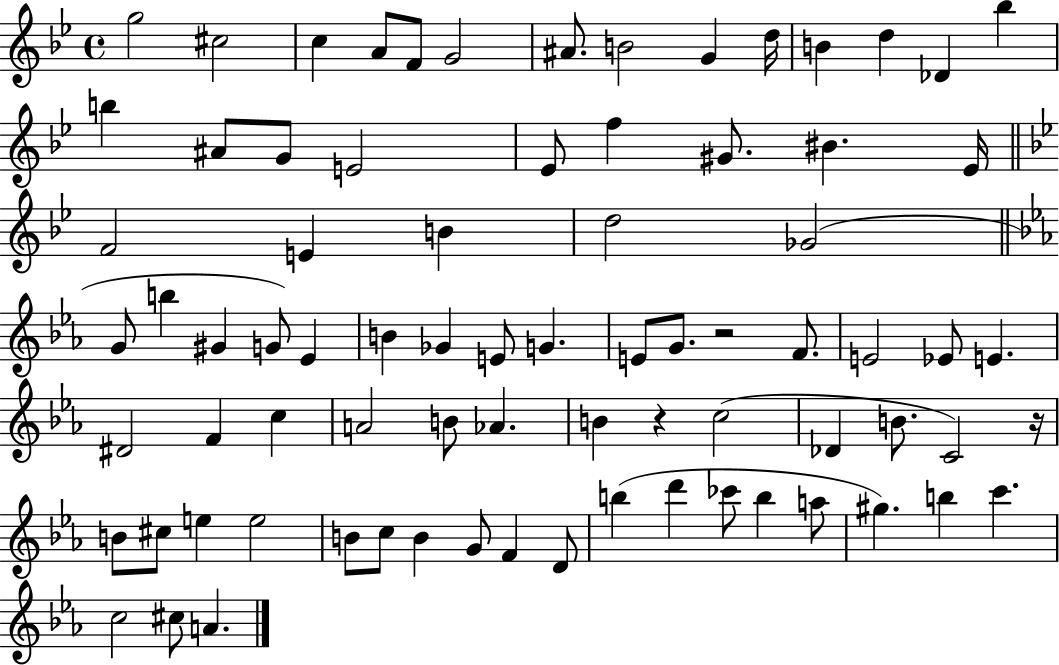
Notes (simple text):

G5/h C#5/h C5/q A4/e F4/e G4/h A#4/e. B4/h G4/q D5/s B4/q D5/q Db4/q Bb5/q B5/q A#4/e G4/e E4/h Eb4/e F5/q G#4/e. B#4/q. Eb4/s F4/h E4/q B4/q D5/h Gb4/h G4/e B5/q G#4/q G4/e Eb4/q B4/q Gb4/q E4/e G4/q. E4/e G4/e. R/h F4/e. E4/h Eb4/e E4/q. D#4/h F4/q C5/q A4/h B4/e Ab4/q. B4/q R/q C5/h Db4/q B4/e. C4/h R/s B4/e C#5/e E5/q E5/h B4/e C5/e B4/q G4/e F4/q D4/e B5/q D6/q Cb6/e B5/q A5/e G#5/q. B5/q C6/q. C5/h C#5/e A4/q.